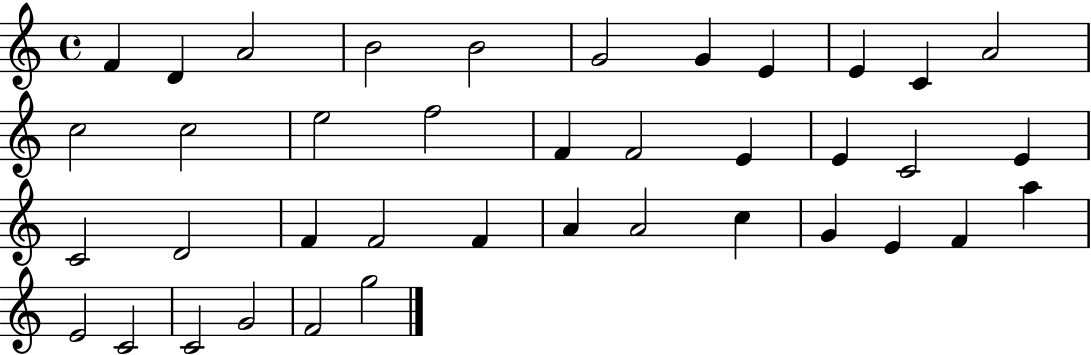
{
  \clef treble
  \time 4/4
  \defaultTimeSignature
  \key c \major
  f'4 d'4 a'2 | b'2 b'2 | g'2 g'4 e'4 | e'4 c'4 a'2 | \break c''2 c''2 | e''2 f''2 | f'4 f'2 e'4 | e'4 c'2 e'4 | \break c'2 d'2 | f'4 f'2 f'4 | a'4 a'2 c''4 | g'4 e'4 f'4 a''4 | \break e'2 c'2 | c'2 g'2 | f'2 g''2 | \bar "|."
}